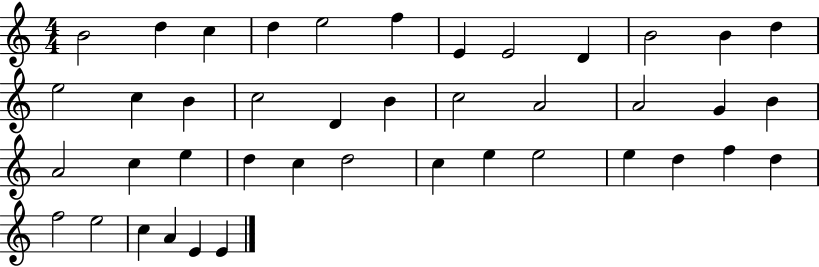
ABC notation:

X:1
T:
M:4/4
L:1/8
K:C
B4 d2 c2 | d2 e4 f2 | E2 E4 D2 | B4 B2 d2 |
e4 c2 B2 | c4 D2 B2 | c4 A4 | A4 G2 B2 |
A4 c2 e2 | d2 c2 d4 | c2 e2 e4 | e2 d2 f2 d2 |
f4 e4 | c2 A2 E2 E2 |]